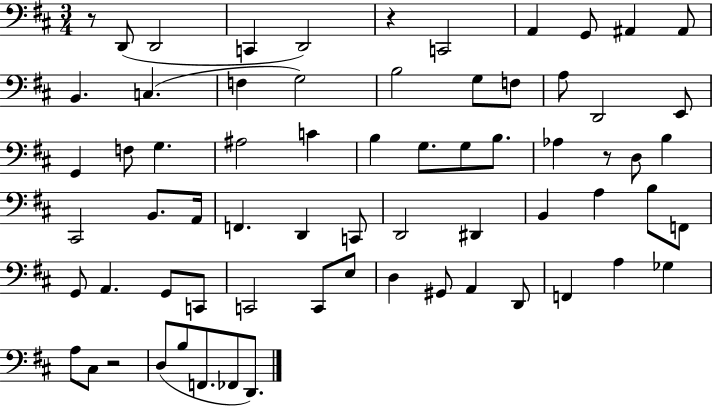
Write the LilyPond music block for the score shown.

{
  \clef bass
  \numericTimeSignature
  \time 3/4
  \key d \major
  r8 d,8( d,2 | c,4 d,2) | r4 c,2 | a,4 g,8 ais,4 ais,8 | \break b,4. c4.( | f4 g2) | b2 g8 f8 | a8 d,2 e,8 | \break g,4 f8 g4. | ais2 c'4 | b4 g8. g8 b8. | aes4 r8 d8 b4 | \break cis,2 b,8. a,16 | f,4. d,4 c,8 | d,2 dis,4 | b,4 a4 b8 f,8 | \break g,8 a,4. g,8 c,8 | c,2 c,8 e8 | d4 gis,8 a,4 d,8 | f,4 a4 ges4 | \break a8 cis8 r2 | d8( b8 f,8. fes,8 d,8.) | \bar "|."
}